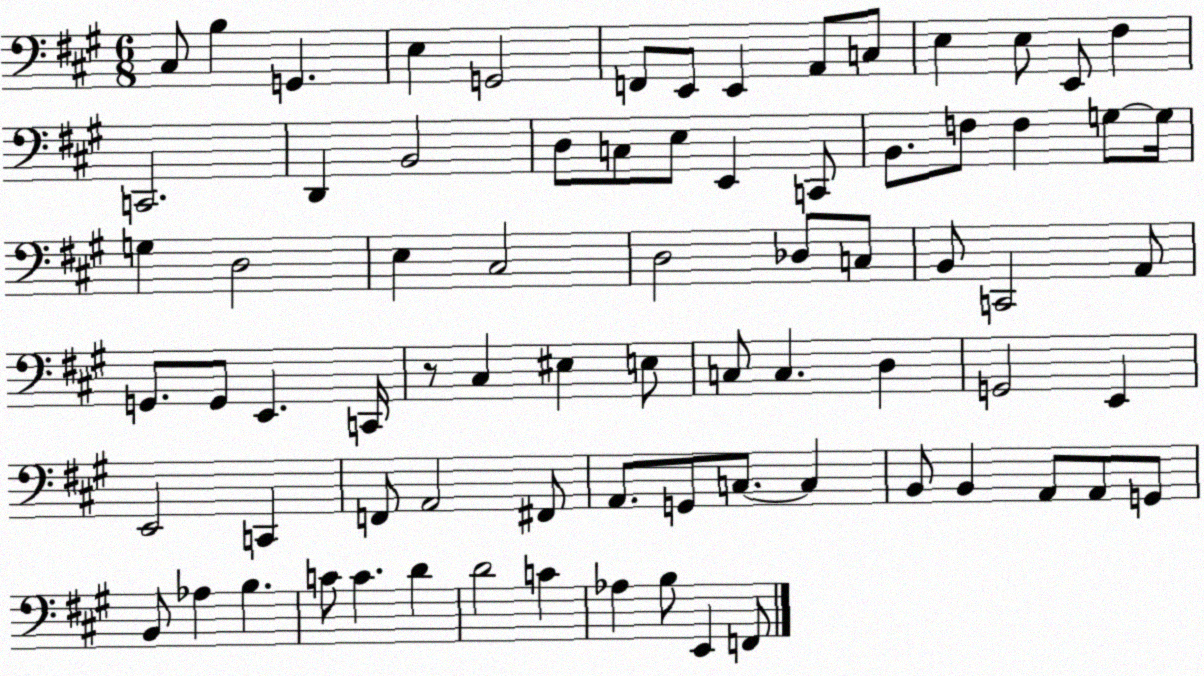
X:1
T:
M:6/8
L:1/8
K:A clef=bass
C, B,2 =G,,3 | E,2 =G,,4 | =F,, E,, E,,2 A,, =C, | E,2 E, E,, F,2 |
=C,,6 | D,,2 B,,4 | D, =C, E, E,,2 =C,, | B,,3/2 =F, =F,2 =G,- =G,/2 |
=G,2 D,4 | E,2 C,4 | D,4 _D, =C, | B,, =C,,4 A,, |
=G,,3/2 =G,, E,,3 =C,,/2 | z C,2 ^E,2 =E, | =C, =C,3 D,2 | =G,,4 E,,2 |
E,,4 =C,,2 | =F,, A,,4 ^F,, | A,,3/2 =G,, =C,3/2- =C,2 | B,, B,,2 A,, A,, =G,, |
B,, _A,2 B,3 | =C =C3 D2 | D4 =C2 | _A,2 B, E,,2 =F,, |]